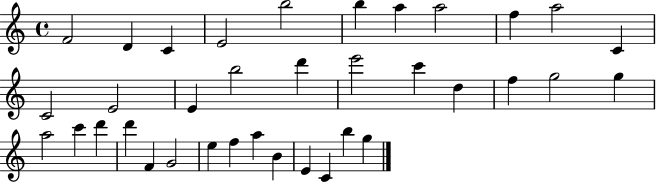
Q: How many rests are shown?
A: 0